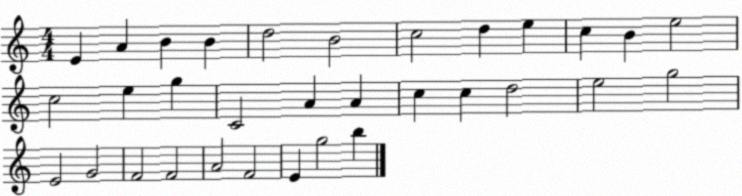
X:1
T:
M:4/4
L:1/8
K:C
E2 A2 B2 B2 | d4 B4 | c4 d2 e2 | c2 B2 e4 |
c4 e2 g2 | C4 A2 A2 | c2 c2 d4 | e4 g4 |
E4 G4 | F4 F4 | A4 F4 | E2 g4 b2 |]